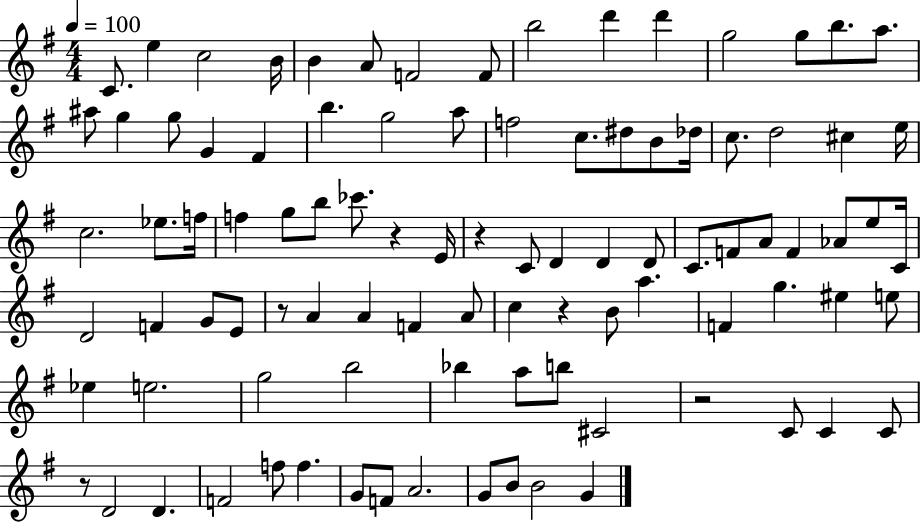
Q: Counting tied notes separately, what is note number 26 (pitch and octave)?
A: D#5